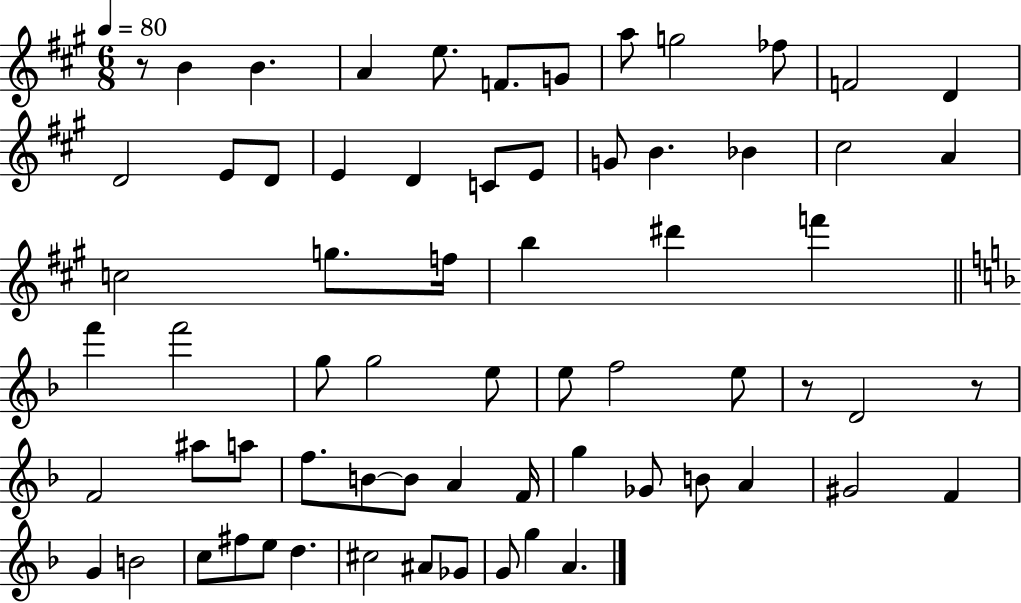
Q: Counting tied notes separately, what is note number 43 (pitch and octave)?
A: B4